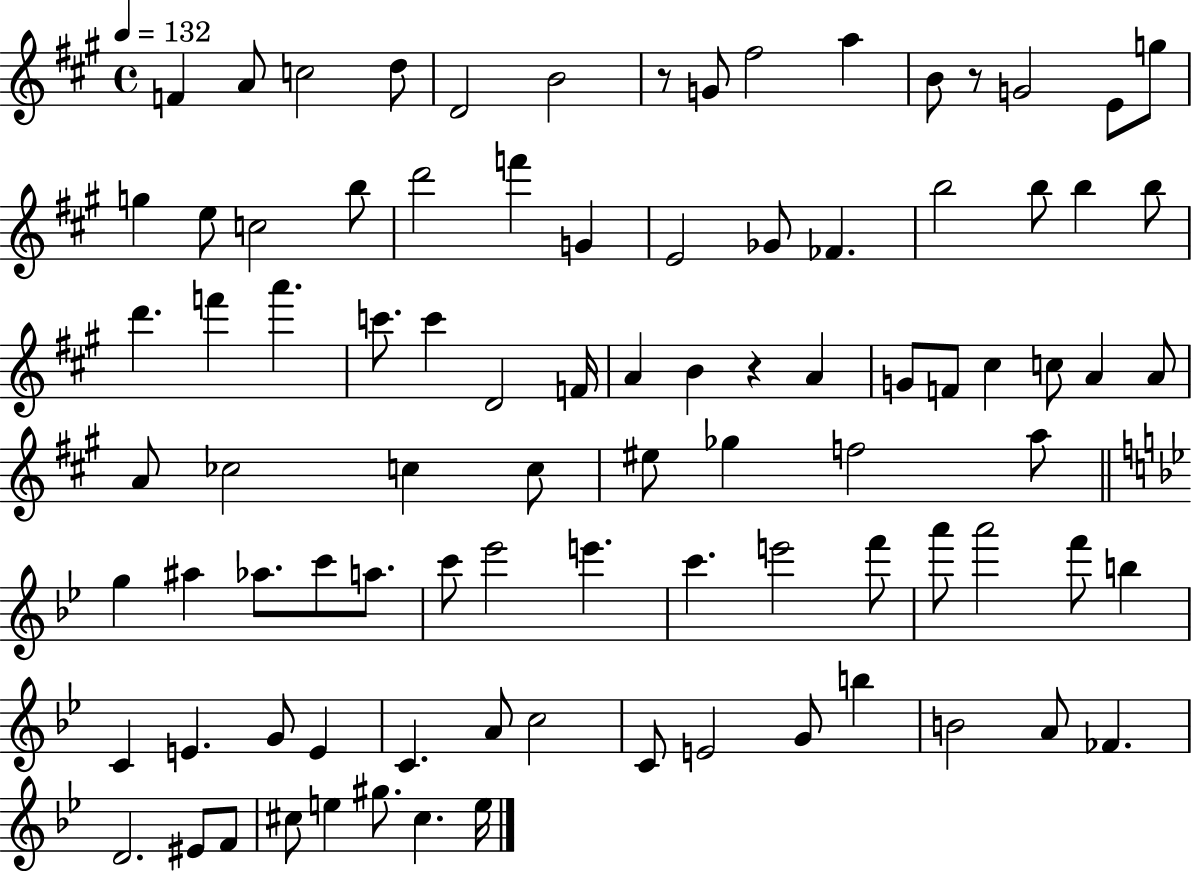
{
  \clef treble
  \time 4/4
  \defaultTimeSignature
  \key a \major
  \tempo 4 = 132
  f'4 a'8 c''2 d''8 | d'2 b'2 | r8 g'8 fis''2 a''4 | b'8 r8 g'2 e'8 g''8 | \break g''4 e''8 c''2 b''8 | d'''2 f'''4 g'4 | e'2 ges'8 fes'4. | b''2 b''8 b''4 b''8 | \break d'''4. f'''4 a'''4. | c'''8. c'''4 d'2 f'16 | a'4 b'4 r4 a'4 | g'8 f'8 cis''4 c''8 a'4 a'8 | \break a'8 ces''2 c''4 c''8 | eis''8 ges''4 f''2 a''8 | \bar "||" \break \key bes \major g''4 ais''4 aes''8. c'''8 a''8. | c'''8 ees'''2 e'''4. | c'''4. e'''2 f'''8 | a'''8 a'''2 f'''8 b''4 | \break c'4 e'4. g'8 e'4 | c'4. a'8 c''2 | c'8 e'2 g'8 b''4 | b'2 a'8 fes'4. | \break d'2. eis'8 f'8 | cis''8 e''4 gis''8. cis''4. e''16 | \bar "|."
}